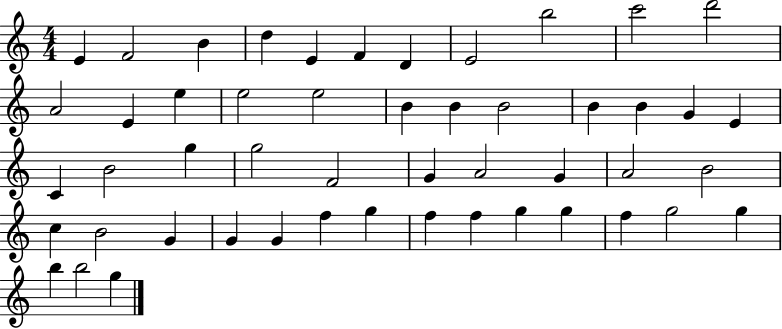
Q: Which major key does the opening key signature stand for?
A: C major